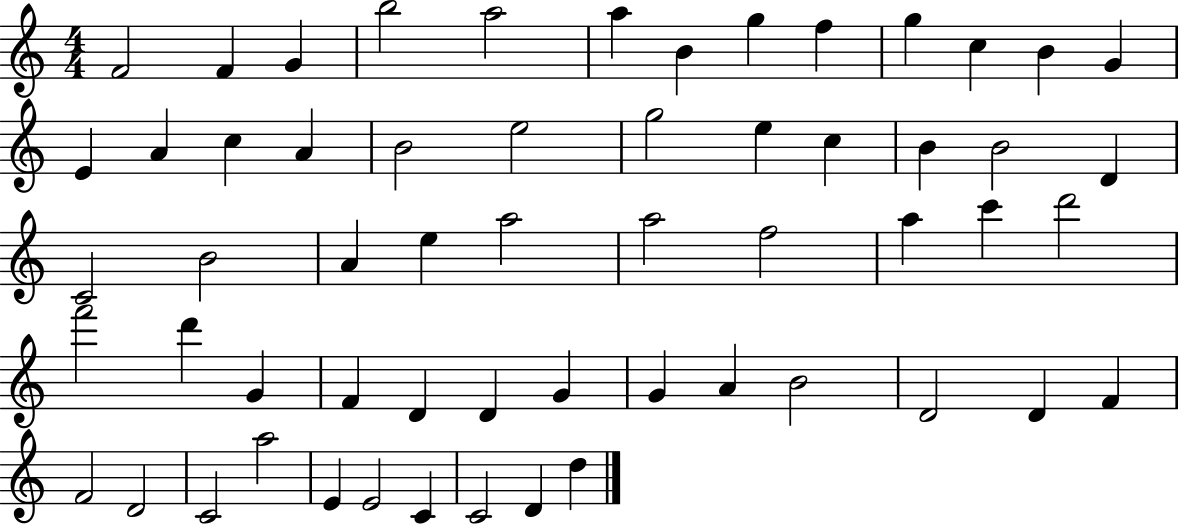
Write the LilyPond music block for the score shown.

{
  \clef treble
  \numericTimeSignature
  \time 4/4
  \key c \major
  f'2 f'4 g'4 | b''2 a''2 | a''4 b'4 g''4 f''4 | g''4 c''4 b'4 g'4 | \break e'4 a'4 c''4 a'4 | b'2 e''2 | g''2 e''4 c''4 | b'4 b'2 d'4 | \break c'2 b'2 | a'4 e''4 a''2 | a''2 f''2 | a''4 c'''4 d'''2 | \break f'''2 d'''4 g'4 | f'4 d'4 d'4 g'4 | g'4 a'4 b'2 | d'2 d'4 f'4 | \break f'2 d'2 | c'2 a''2 | e'4 e'2 c'4 | c'2 d'4 d''4 | \break \bar "|."
}